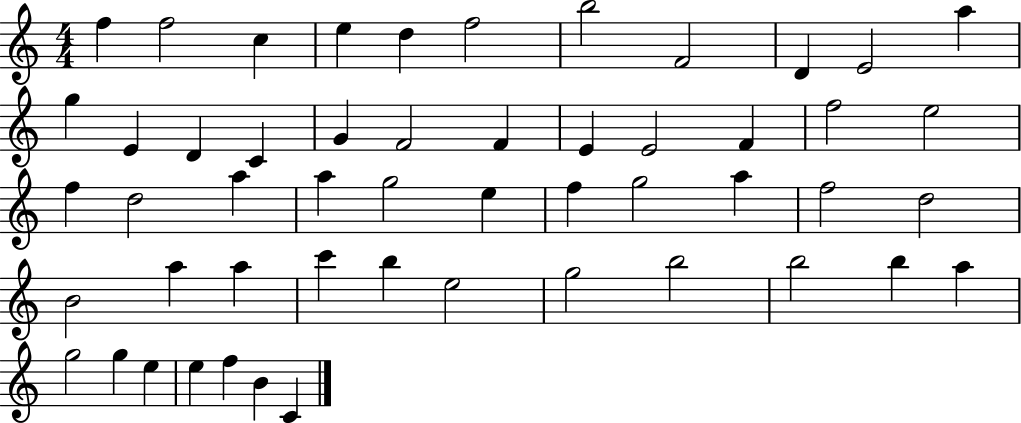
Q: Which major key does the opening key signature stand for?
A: C major